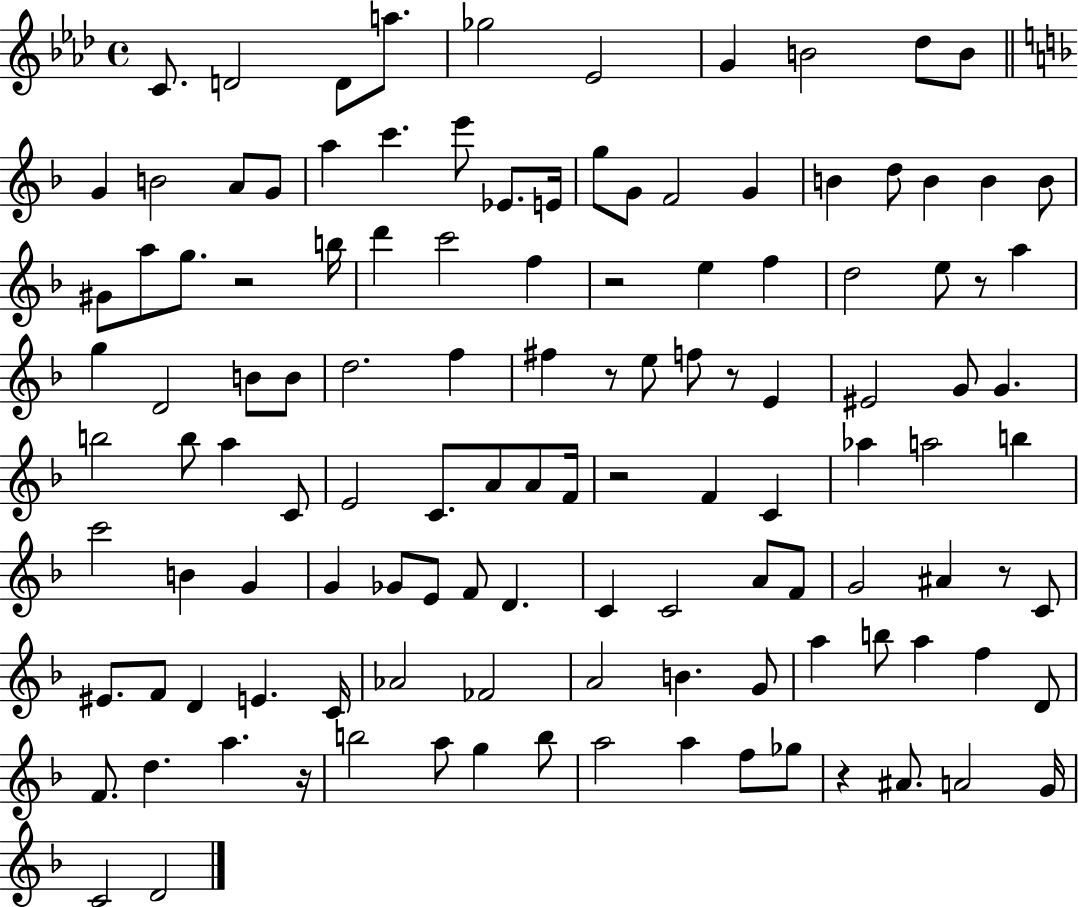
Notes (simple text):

C4/e. D4/h D4/e A5/e. Gb5/h Eb4/h G4/q B4/h Db5/e B4/e G4/q B4/h A4/e G4/e A5/q C6/q. E6/e Eb4/e. E4/s G5/e G4/e F4/h G4/q B4/q D5/e B4/q B4/q B4/e G#4/e A5/e G5/e. R/h B5/s D6/q C6/h F5/q R/h E5/q F5/q D5/h E5/e R/e A5/q G5/q D4/h B4/e B4/e D5/h. F5/q F#5/q R/e E5/e F5/e R/e E4/q E#4/h G4/e G4/q. B5/h B5/e A5/q C4/e E4/h C4/e. A4/e A4/e F4/s R/h F4/q C4/q Ab5/q A5/h B5/q C6/h B4/q G4/q G4/q Gb4/e E4/e F4/e D4/q. C4/q C4/h A4/e F4/e G4/h A#4/q R/e C4/e E#4/e. F4/e D4/q E4/q. C4/s Ab4/h Fb4/h A4/h B4/q. G4/e A5/q B5/e A5/q F5/q D4/e F4/e. D5/q. A5/q. R/s B5/h A5/e G5/q B5/e A5/h A5/q F5/e Gb5/e R/q A#4/e. A4/h G4/s C4/h D4/h